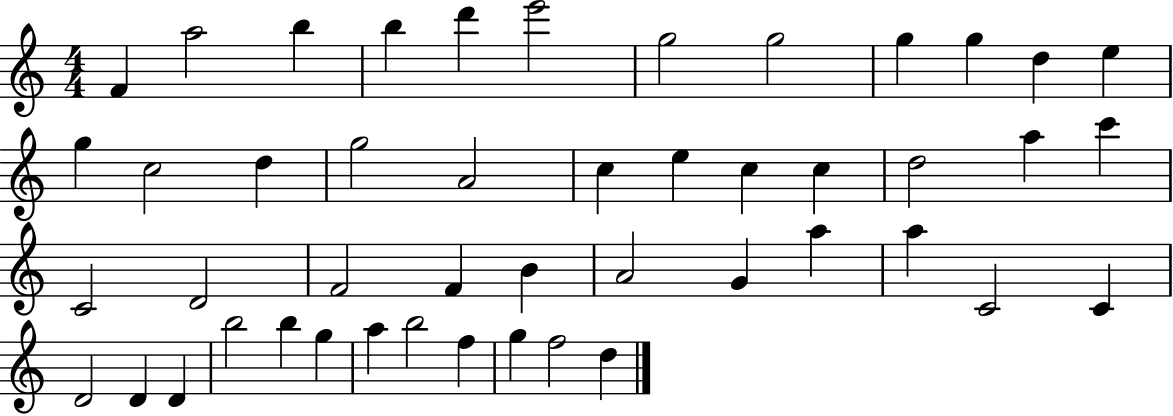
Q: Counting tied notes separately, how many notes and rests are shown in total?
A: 47